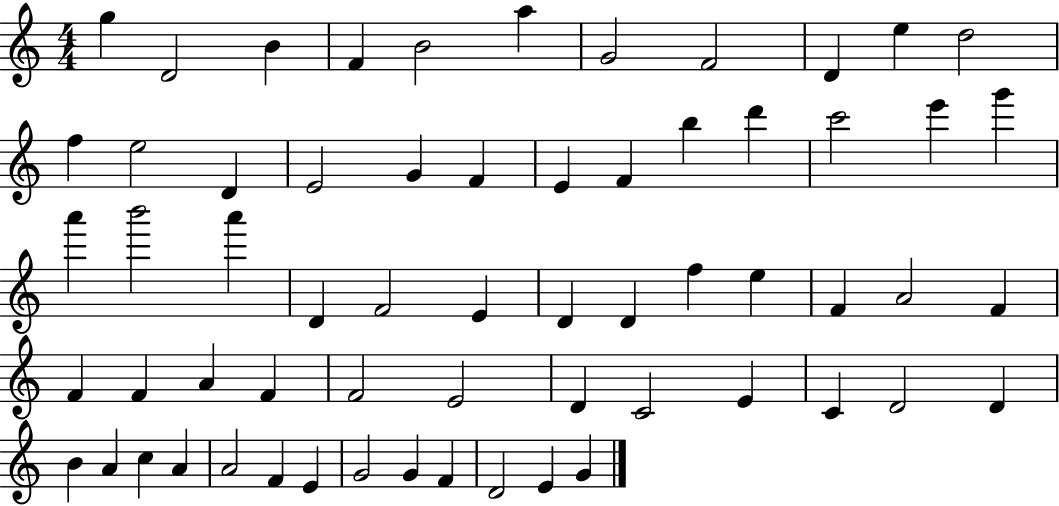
G5/q D4/h B4/q F4/q B4/h A5/q G4/h F4/h D4/q E5/q D5/h F5/q E5/h D4/q E4/h G4/q F4/q E4/q F4/q B5/q D6/q C6/h E6/q G6/q A6/q B6/h A6/q D4/q F4/h E4/q D4/q D4/q F5/q E5/q F4/q A4/h F4/q F4/q F4/q A4/q F4/q F4/h E4/h D4/q C4/h E4/q C4/q D4/h D4/q B4/q A4/q C5/q A4/q A4/h F4/q E4/q G4/h G4/q F4/q D4/h E4/q G4/q